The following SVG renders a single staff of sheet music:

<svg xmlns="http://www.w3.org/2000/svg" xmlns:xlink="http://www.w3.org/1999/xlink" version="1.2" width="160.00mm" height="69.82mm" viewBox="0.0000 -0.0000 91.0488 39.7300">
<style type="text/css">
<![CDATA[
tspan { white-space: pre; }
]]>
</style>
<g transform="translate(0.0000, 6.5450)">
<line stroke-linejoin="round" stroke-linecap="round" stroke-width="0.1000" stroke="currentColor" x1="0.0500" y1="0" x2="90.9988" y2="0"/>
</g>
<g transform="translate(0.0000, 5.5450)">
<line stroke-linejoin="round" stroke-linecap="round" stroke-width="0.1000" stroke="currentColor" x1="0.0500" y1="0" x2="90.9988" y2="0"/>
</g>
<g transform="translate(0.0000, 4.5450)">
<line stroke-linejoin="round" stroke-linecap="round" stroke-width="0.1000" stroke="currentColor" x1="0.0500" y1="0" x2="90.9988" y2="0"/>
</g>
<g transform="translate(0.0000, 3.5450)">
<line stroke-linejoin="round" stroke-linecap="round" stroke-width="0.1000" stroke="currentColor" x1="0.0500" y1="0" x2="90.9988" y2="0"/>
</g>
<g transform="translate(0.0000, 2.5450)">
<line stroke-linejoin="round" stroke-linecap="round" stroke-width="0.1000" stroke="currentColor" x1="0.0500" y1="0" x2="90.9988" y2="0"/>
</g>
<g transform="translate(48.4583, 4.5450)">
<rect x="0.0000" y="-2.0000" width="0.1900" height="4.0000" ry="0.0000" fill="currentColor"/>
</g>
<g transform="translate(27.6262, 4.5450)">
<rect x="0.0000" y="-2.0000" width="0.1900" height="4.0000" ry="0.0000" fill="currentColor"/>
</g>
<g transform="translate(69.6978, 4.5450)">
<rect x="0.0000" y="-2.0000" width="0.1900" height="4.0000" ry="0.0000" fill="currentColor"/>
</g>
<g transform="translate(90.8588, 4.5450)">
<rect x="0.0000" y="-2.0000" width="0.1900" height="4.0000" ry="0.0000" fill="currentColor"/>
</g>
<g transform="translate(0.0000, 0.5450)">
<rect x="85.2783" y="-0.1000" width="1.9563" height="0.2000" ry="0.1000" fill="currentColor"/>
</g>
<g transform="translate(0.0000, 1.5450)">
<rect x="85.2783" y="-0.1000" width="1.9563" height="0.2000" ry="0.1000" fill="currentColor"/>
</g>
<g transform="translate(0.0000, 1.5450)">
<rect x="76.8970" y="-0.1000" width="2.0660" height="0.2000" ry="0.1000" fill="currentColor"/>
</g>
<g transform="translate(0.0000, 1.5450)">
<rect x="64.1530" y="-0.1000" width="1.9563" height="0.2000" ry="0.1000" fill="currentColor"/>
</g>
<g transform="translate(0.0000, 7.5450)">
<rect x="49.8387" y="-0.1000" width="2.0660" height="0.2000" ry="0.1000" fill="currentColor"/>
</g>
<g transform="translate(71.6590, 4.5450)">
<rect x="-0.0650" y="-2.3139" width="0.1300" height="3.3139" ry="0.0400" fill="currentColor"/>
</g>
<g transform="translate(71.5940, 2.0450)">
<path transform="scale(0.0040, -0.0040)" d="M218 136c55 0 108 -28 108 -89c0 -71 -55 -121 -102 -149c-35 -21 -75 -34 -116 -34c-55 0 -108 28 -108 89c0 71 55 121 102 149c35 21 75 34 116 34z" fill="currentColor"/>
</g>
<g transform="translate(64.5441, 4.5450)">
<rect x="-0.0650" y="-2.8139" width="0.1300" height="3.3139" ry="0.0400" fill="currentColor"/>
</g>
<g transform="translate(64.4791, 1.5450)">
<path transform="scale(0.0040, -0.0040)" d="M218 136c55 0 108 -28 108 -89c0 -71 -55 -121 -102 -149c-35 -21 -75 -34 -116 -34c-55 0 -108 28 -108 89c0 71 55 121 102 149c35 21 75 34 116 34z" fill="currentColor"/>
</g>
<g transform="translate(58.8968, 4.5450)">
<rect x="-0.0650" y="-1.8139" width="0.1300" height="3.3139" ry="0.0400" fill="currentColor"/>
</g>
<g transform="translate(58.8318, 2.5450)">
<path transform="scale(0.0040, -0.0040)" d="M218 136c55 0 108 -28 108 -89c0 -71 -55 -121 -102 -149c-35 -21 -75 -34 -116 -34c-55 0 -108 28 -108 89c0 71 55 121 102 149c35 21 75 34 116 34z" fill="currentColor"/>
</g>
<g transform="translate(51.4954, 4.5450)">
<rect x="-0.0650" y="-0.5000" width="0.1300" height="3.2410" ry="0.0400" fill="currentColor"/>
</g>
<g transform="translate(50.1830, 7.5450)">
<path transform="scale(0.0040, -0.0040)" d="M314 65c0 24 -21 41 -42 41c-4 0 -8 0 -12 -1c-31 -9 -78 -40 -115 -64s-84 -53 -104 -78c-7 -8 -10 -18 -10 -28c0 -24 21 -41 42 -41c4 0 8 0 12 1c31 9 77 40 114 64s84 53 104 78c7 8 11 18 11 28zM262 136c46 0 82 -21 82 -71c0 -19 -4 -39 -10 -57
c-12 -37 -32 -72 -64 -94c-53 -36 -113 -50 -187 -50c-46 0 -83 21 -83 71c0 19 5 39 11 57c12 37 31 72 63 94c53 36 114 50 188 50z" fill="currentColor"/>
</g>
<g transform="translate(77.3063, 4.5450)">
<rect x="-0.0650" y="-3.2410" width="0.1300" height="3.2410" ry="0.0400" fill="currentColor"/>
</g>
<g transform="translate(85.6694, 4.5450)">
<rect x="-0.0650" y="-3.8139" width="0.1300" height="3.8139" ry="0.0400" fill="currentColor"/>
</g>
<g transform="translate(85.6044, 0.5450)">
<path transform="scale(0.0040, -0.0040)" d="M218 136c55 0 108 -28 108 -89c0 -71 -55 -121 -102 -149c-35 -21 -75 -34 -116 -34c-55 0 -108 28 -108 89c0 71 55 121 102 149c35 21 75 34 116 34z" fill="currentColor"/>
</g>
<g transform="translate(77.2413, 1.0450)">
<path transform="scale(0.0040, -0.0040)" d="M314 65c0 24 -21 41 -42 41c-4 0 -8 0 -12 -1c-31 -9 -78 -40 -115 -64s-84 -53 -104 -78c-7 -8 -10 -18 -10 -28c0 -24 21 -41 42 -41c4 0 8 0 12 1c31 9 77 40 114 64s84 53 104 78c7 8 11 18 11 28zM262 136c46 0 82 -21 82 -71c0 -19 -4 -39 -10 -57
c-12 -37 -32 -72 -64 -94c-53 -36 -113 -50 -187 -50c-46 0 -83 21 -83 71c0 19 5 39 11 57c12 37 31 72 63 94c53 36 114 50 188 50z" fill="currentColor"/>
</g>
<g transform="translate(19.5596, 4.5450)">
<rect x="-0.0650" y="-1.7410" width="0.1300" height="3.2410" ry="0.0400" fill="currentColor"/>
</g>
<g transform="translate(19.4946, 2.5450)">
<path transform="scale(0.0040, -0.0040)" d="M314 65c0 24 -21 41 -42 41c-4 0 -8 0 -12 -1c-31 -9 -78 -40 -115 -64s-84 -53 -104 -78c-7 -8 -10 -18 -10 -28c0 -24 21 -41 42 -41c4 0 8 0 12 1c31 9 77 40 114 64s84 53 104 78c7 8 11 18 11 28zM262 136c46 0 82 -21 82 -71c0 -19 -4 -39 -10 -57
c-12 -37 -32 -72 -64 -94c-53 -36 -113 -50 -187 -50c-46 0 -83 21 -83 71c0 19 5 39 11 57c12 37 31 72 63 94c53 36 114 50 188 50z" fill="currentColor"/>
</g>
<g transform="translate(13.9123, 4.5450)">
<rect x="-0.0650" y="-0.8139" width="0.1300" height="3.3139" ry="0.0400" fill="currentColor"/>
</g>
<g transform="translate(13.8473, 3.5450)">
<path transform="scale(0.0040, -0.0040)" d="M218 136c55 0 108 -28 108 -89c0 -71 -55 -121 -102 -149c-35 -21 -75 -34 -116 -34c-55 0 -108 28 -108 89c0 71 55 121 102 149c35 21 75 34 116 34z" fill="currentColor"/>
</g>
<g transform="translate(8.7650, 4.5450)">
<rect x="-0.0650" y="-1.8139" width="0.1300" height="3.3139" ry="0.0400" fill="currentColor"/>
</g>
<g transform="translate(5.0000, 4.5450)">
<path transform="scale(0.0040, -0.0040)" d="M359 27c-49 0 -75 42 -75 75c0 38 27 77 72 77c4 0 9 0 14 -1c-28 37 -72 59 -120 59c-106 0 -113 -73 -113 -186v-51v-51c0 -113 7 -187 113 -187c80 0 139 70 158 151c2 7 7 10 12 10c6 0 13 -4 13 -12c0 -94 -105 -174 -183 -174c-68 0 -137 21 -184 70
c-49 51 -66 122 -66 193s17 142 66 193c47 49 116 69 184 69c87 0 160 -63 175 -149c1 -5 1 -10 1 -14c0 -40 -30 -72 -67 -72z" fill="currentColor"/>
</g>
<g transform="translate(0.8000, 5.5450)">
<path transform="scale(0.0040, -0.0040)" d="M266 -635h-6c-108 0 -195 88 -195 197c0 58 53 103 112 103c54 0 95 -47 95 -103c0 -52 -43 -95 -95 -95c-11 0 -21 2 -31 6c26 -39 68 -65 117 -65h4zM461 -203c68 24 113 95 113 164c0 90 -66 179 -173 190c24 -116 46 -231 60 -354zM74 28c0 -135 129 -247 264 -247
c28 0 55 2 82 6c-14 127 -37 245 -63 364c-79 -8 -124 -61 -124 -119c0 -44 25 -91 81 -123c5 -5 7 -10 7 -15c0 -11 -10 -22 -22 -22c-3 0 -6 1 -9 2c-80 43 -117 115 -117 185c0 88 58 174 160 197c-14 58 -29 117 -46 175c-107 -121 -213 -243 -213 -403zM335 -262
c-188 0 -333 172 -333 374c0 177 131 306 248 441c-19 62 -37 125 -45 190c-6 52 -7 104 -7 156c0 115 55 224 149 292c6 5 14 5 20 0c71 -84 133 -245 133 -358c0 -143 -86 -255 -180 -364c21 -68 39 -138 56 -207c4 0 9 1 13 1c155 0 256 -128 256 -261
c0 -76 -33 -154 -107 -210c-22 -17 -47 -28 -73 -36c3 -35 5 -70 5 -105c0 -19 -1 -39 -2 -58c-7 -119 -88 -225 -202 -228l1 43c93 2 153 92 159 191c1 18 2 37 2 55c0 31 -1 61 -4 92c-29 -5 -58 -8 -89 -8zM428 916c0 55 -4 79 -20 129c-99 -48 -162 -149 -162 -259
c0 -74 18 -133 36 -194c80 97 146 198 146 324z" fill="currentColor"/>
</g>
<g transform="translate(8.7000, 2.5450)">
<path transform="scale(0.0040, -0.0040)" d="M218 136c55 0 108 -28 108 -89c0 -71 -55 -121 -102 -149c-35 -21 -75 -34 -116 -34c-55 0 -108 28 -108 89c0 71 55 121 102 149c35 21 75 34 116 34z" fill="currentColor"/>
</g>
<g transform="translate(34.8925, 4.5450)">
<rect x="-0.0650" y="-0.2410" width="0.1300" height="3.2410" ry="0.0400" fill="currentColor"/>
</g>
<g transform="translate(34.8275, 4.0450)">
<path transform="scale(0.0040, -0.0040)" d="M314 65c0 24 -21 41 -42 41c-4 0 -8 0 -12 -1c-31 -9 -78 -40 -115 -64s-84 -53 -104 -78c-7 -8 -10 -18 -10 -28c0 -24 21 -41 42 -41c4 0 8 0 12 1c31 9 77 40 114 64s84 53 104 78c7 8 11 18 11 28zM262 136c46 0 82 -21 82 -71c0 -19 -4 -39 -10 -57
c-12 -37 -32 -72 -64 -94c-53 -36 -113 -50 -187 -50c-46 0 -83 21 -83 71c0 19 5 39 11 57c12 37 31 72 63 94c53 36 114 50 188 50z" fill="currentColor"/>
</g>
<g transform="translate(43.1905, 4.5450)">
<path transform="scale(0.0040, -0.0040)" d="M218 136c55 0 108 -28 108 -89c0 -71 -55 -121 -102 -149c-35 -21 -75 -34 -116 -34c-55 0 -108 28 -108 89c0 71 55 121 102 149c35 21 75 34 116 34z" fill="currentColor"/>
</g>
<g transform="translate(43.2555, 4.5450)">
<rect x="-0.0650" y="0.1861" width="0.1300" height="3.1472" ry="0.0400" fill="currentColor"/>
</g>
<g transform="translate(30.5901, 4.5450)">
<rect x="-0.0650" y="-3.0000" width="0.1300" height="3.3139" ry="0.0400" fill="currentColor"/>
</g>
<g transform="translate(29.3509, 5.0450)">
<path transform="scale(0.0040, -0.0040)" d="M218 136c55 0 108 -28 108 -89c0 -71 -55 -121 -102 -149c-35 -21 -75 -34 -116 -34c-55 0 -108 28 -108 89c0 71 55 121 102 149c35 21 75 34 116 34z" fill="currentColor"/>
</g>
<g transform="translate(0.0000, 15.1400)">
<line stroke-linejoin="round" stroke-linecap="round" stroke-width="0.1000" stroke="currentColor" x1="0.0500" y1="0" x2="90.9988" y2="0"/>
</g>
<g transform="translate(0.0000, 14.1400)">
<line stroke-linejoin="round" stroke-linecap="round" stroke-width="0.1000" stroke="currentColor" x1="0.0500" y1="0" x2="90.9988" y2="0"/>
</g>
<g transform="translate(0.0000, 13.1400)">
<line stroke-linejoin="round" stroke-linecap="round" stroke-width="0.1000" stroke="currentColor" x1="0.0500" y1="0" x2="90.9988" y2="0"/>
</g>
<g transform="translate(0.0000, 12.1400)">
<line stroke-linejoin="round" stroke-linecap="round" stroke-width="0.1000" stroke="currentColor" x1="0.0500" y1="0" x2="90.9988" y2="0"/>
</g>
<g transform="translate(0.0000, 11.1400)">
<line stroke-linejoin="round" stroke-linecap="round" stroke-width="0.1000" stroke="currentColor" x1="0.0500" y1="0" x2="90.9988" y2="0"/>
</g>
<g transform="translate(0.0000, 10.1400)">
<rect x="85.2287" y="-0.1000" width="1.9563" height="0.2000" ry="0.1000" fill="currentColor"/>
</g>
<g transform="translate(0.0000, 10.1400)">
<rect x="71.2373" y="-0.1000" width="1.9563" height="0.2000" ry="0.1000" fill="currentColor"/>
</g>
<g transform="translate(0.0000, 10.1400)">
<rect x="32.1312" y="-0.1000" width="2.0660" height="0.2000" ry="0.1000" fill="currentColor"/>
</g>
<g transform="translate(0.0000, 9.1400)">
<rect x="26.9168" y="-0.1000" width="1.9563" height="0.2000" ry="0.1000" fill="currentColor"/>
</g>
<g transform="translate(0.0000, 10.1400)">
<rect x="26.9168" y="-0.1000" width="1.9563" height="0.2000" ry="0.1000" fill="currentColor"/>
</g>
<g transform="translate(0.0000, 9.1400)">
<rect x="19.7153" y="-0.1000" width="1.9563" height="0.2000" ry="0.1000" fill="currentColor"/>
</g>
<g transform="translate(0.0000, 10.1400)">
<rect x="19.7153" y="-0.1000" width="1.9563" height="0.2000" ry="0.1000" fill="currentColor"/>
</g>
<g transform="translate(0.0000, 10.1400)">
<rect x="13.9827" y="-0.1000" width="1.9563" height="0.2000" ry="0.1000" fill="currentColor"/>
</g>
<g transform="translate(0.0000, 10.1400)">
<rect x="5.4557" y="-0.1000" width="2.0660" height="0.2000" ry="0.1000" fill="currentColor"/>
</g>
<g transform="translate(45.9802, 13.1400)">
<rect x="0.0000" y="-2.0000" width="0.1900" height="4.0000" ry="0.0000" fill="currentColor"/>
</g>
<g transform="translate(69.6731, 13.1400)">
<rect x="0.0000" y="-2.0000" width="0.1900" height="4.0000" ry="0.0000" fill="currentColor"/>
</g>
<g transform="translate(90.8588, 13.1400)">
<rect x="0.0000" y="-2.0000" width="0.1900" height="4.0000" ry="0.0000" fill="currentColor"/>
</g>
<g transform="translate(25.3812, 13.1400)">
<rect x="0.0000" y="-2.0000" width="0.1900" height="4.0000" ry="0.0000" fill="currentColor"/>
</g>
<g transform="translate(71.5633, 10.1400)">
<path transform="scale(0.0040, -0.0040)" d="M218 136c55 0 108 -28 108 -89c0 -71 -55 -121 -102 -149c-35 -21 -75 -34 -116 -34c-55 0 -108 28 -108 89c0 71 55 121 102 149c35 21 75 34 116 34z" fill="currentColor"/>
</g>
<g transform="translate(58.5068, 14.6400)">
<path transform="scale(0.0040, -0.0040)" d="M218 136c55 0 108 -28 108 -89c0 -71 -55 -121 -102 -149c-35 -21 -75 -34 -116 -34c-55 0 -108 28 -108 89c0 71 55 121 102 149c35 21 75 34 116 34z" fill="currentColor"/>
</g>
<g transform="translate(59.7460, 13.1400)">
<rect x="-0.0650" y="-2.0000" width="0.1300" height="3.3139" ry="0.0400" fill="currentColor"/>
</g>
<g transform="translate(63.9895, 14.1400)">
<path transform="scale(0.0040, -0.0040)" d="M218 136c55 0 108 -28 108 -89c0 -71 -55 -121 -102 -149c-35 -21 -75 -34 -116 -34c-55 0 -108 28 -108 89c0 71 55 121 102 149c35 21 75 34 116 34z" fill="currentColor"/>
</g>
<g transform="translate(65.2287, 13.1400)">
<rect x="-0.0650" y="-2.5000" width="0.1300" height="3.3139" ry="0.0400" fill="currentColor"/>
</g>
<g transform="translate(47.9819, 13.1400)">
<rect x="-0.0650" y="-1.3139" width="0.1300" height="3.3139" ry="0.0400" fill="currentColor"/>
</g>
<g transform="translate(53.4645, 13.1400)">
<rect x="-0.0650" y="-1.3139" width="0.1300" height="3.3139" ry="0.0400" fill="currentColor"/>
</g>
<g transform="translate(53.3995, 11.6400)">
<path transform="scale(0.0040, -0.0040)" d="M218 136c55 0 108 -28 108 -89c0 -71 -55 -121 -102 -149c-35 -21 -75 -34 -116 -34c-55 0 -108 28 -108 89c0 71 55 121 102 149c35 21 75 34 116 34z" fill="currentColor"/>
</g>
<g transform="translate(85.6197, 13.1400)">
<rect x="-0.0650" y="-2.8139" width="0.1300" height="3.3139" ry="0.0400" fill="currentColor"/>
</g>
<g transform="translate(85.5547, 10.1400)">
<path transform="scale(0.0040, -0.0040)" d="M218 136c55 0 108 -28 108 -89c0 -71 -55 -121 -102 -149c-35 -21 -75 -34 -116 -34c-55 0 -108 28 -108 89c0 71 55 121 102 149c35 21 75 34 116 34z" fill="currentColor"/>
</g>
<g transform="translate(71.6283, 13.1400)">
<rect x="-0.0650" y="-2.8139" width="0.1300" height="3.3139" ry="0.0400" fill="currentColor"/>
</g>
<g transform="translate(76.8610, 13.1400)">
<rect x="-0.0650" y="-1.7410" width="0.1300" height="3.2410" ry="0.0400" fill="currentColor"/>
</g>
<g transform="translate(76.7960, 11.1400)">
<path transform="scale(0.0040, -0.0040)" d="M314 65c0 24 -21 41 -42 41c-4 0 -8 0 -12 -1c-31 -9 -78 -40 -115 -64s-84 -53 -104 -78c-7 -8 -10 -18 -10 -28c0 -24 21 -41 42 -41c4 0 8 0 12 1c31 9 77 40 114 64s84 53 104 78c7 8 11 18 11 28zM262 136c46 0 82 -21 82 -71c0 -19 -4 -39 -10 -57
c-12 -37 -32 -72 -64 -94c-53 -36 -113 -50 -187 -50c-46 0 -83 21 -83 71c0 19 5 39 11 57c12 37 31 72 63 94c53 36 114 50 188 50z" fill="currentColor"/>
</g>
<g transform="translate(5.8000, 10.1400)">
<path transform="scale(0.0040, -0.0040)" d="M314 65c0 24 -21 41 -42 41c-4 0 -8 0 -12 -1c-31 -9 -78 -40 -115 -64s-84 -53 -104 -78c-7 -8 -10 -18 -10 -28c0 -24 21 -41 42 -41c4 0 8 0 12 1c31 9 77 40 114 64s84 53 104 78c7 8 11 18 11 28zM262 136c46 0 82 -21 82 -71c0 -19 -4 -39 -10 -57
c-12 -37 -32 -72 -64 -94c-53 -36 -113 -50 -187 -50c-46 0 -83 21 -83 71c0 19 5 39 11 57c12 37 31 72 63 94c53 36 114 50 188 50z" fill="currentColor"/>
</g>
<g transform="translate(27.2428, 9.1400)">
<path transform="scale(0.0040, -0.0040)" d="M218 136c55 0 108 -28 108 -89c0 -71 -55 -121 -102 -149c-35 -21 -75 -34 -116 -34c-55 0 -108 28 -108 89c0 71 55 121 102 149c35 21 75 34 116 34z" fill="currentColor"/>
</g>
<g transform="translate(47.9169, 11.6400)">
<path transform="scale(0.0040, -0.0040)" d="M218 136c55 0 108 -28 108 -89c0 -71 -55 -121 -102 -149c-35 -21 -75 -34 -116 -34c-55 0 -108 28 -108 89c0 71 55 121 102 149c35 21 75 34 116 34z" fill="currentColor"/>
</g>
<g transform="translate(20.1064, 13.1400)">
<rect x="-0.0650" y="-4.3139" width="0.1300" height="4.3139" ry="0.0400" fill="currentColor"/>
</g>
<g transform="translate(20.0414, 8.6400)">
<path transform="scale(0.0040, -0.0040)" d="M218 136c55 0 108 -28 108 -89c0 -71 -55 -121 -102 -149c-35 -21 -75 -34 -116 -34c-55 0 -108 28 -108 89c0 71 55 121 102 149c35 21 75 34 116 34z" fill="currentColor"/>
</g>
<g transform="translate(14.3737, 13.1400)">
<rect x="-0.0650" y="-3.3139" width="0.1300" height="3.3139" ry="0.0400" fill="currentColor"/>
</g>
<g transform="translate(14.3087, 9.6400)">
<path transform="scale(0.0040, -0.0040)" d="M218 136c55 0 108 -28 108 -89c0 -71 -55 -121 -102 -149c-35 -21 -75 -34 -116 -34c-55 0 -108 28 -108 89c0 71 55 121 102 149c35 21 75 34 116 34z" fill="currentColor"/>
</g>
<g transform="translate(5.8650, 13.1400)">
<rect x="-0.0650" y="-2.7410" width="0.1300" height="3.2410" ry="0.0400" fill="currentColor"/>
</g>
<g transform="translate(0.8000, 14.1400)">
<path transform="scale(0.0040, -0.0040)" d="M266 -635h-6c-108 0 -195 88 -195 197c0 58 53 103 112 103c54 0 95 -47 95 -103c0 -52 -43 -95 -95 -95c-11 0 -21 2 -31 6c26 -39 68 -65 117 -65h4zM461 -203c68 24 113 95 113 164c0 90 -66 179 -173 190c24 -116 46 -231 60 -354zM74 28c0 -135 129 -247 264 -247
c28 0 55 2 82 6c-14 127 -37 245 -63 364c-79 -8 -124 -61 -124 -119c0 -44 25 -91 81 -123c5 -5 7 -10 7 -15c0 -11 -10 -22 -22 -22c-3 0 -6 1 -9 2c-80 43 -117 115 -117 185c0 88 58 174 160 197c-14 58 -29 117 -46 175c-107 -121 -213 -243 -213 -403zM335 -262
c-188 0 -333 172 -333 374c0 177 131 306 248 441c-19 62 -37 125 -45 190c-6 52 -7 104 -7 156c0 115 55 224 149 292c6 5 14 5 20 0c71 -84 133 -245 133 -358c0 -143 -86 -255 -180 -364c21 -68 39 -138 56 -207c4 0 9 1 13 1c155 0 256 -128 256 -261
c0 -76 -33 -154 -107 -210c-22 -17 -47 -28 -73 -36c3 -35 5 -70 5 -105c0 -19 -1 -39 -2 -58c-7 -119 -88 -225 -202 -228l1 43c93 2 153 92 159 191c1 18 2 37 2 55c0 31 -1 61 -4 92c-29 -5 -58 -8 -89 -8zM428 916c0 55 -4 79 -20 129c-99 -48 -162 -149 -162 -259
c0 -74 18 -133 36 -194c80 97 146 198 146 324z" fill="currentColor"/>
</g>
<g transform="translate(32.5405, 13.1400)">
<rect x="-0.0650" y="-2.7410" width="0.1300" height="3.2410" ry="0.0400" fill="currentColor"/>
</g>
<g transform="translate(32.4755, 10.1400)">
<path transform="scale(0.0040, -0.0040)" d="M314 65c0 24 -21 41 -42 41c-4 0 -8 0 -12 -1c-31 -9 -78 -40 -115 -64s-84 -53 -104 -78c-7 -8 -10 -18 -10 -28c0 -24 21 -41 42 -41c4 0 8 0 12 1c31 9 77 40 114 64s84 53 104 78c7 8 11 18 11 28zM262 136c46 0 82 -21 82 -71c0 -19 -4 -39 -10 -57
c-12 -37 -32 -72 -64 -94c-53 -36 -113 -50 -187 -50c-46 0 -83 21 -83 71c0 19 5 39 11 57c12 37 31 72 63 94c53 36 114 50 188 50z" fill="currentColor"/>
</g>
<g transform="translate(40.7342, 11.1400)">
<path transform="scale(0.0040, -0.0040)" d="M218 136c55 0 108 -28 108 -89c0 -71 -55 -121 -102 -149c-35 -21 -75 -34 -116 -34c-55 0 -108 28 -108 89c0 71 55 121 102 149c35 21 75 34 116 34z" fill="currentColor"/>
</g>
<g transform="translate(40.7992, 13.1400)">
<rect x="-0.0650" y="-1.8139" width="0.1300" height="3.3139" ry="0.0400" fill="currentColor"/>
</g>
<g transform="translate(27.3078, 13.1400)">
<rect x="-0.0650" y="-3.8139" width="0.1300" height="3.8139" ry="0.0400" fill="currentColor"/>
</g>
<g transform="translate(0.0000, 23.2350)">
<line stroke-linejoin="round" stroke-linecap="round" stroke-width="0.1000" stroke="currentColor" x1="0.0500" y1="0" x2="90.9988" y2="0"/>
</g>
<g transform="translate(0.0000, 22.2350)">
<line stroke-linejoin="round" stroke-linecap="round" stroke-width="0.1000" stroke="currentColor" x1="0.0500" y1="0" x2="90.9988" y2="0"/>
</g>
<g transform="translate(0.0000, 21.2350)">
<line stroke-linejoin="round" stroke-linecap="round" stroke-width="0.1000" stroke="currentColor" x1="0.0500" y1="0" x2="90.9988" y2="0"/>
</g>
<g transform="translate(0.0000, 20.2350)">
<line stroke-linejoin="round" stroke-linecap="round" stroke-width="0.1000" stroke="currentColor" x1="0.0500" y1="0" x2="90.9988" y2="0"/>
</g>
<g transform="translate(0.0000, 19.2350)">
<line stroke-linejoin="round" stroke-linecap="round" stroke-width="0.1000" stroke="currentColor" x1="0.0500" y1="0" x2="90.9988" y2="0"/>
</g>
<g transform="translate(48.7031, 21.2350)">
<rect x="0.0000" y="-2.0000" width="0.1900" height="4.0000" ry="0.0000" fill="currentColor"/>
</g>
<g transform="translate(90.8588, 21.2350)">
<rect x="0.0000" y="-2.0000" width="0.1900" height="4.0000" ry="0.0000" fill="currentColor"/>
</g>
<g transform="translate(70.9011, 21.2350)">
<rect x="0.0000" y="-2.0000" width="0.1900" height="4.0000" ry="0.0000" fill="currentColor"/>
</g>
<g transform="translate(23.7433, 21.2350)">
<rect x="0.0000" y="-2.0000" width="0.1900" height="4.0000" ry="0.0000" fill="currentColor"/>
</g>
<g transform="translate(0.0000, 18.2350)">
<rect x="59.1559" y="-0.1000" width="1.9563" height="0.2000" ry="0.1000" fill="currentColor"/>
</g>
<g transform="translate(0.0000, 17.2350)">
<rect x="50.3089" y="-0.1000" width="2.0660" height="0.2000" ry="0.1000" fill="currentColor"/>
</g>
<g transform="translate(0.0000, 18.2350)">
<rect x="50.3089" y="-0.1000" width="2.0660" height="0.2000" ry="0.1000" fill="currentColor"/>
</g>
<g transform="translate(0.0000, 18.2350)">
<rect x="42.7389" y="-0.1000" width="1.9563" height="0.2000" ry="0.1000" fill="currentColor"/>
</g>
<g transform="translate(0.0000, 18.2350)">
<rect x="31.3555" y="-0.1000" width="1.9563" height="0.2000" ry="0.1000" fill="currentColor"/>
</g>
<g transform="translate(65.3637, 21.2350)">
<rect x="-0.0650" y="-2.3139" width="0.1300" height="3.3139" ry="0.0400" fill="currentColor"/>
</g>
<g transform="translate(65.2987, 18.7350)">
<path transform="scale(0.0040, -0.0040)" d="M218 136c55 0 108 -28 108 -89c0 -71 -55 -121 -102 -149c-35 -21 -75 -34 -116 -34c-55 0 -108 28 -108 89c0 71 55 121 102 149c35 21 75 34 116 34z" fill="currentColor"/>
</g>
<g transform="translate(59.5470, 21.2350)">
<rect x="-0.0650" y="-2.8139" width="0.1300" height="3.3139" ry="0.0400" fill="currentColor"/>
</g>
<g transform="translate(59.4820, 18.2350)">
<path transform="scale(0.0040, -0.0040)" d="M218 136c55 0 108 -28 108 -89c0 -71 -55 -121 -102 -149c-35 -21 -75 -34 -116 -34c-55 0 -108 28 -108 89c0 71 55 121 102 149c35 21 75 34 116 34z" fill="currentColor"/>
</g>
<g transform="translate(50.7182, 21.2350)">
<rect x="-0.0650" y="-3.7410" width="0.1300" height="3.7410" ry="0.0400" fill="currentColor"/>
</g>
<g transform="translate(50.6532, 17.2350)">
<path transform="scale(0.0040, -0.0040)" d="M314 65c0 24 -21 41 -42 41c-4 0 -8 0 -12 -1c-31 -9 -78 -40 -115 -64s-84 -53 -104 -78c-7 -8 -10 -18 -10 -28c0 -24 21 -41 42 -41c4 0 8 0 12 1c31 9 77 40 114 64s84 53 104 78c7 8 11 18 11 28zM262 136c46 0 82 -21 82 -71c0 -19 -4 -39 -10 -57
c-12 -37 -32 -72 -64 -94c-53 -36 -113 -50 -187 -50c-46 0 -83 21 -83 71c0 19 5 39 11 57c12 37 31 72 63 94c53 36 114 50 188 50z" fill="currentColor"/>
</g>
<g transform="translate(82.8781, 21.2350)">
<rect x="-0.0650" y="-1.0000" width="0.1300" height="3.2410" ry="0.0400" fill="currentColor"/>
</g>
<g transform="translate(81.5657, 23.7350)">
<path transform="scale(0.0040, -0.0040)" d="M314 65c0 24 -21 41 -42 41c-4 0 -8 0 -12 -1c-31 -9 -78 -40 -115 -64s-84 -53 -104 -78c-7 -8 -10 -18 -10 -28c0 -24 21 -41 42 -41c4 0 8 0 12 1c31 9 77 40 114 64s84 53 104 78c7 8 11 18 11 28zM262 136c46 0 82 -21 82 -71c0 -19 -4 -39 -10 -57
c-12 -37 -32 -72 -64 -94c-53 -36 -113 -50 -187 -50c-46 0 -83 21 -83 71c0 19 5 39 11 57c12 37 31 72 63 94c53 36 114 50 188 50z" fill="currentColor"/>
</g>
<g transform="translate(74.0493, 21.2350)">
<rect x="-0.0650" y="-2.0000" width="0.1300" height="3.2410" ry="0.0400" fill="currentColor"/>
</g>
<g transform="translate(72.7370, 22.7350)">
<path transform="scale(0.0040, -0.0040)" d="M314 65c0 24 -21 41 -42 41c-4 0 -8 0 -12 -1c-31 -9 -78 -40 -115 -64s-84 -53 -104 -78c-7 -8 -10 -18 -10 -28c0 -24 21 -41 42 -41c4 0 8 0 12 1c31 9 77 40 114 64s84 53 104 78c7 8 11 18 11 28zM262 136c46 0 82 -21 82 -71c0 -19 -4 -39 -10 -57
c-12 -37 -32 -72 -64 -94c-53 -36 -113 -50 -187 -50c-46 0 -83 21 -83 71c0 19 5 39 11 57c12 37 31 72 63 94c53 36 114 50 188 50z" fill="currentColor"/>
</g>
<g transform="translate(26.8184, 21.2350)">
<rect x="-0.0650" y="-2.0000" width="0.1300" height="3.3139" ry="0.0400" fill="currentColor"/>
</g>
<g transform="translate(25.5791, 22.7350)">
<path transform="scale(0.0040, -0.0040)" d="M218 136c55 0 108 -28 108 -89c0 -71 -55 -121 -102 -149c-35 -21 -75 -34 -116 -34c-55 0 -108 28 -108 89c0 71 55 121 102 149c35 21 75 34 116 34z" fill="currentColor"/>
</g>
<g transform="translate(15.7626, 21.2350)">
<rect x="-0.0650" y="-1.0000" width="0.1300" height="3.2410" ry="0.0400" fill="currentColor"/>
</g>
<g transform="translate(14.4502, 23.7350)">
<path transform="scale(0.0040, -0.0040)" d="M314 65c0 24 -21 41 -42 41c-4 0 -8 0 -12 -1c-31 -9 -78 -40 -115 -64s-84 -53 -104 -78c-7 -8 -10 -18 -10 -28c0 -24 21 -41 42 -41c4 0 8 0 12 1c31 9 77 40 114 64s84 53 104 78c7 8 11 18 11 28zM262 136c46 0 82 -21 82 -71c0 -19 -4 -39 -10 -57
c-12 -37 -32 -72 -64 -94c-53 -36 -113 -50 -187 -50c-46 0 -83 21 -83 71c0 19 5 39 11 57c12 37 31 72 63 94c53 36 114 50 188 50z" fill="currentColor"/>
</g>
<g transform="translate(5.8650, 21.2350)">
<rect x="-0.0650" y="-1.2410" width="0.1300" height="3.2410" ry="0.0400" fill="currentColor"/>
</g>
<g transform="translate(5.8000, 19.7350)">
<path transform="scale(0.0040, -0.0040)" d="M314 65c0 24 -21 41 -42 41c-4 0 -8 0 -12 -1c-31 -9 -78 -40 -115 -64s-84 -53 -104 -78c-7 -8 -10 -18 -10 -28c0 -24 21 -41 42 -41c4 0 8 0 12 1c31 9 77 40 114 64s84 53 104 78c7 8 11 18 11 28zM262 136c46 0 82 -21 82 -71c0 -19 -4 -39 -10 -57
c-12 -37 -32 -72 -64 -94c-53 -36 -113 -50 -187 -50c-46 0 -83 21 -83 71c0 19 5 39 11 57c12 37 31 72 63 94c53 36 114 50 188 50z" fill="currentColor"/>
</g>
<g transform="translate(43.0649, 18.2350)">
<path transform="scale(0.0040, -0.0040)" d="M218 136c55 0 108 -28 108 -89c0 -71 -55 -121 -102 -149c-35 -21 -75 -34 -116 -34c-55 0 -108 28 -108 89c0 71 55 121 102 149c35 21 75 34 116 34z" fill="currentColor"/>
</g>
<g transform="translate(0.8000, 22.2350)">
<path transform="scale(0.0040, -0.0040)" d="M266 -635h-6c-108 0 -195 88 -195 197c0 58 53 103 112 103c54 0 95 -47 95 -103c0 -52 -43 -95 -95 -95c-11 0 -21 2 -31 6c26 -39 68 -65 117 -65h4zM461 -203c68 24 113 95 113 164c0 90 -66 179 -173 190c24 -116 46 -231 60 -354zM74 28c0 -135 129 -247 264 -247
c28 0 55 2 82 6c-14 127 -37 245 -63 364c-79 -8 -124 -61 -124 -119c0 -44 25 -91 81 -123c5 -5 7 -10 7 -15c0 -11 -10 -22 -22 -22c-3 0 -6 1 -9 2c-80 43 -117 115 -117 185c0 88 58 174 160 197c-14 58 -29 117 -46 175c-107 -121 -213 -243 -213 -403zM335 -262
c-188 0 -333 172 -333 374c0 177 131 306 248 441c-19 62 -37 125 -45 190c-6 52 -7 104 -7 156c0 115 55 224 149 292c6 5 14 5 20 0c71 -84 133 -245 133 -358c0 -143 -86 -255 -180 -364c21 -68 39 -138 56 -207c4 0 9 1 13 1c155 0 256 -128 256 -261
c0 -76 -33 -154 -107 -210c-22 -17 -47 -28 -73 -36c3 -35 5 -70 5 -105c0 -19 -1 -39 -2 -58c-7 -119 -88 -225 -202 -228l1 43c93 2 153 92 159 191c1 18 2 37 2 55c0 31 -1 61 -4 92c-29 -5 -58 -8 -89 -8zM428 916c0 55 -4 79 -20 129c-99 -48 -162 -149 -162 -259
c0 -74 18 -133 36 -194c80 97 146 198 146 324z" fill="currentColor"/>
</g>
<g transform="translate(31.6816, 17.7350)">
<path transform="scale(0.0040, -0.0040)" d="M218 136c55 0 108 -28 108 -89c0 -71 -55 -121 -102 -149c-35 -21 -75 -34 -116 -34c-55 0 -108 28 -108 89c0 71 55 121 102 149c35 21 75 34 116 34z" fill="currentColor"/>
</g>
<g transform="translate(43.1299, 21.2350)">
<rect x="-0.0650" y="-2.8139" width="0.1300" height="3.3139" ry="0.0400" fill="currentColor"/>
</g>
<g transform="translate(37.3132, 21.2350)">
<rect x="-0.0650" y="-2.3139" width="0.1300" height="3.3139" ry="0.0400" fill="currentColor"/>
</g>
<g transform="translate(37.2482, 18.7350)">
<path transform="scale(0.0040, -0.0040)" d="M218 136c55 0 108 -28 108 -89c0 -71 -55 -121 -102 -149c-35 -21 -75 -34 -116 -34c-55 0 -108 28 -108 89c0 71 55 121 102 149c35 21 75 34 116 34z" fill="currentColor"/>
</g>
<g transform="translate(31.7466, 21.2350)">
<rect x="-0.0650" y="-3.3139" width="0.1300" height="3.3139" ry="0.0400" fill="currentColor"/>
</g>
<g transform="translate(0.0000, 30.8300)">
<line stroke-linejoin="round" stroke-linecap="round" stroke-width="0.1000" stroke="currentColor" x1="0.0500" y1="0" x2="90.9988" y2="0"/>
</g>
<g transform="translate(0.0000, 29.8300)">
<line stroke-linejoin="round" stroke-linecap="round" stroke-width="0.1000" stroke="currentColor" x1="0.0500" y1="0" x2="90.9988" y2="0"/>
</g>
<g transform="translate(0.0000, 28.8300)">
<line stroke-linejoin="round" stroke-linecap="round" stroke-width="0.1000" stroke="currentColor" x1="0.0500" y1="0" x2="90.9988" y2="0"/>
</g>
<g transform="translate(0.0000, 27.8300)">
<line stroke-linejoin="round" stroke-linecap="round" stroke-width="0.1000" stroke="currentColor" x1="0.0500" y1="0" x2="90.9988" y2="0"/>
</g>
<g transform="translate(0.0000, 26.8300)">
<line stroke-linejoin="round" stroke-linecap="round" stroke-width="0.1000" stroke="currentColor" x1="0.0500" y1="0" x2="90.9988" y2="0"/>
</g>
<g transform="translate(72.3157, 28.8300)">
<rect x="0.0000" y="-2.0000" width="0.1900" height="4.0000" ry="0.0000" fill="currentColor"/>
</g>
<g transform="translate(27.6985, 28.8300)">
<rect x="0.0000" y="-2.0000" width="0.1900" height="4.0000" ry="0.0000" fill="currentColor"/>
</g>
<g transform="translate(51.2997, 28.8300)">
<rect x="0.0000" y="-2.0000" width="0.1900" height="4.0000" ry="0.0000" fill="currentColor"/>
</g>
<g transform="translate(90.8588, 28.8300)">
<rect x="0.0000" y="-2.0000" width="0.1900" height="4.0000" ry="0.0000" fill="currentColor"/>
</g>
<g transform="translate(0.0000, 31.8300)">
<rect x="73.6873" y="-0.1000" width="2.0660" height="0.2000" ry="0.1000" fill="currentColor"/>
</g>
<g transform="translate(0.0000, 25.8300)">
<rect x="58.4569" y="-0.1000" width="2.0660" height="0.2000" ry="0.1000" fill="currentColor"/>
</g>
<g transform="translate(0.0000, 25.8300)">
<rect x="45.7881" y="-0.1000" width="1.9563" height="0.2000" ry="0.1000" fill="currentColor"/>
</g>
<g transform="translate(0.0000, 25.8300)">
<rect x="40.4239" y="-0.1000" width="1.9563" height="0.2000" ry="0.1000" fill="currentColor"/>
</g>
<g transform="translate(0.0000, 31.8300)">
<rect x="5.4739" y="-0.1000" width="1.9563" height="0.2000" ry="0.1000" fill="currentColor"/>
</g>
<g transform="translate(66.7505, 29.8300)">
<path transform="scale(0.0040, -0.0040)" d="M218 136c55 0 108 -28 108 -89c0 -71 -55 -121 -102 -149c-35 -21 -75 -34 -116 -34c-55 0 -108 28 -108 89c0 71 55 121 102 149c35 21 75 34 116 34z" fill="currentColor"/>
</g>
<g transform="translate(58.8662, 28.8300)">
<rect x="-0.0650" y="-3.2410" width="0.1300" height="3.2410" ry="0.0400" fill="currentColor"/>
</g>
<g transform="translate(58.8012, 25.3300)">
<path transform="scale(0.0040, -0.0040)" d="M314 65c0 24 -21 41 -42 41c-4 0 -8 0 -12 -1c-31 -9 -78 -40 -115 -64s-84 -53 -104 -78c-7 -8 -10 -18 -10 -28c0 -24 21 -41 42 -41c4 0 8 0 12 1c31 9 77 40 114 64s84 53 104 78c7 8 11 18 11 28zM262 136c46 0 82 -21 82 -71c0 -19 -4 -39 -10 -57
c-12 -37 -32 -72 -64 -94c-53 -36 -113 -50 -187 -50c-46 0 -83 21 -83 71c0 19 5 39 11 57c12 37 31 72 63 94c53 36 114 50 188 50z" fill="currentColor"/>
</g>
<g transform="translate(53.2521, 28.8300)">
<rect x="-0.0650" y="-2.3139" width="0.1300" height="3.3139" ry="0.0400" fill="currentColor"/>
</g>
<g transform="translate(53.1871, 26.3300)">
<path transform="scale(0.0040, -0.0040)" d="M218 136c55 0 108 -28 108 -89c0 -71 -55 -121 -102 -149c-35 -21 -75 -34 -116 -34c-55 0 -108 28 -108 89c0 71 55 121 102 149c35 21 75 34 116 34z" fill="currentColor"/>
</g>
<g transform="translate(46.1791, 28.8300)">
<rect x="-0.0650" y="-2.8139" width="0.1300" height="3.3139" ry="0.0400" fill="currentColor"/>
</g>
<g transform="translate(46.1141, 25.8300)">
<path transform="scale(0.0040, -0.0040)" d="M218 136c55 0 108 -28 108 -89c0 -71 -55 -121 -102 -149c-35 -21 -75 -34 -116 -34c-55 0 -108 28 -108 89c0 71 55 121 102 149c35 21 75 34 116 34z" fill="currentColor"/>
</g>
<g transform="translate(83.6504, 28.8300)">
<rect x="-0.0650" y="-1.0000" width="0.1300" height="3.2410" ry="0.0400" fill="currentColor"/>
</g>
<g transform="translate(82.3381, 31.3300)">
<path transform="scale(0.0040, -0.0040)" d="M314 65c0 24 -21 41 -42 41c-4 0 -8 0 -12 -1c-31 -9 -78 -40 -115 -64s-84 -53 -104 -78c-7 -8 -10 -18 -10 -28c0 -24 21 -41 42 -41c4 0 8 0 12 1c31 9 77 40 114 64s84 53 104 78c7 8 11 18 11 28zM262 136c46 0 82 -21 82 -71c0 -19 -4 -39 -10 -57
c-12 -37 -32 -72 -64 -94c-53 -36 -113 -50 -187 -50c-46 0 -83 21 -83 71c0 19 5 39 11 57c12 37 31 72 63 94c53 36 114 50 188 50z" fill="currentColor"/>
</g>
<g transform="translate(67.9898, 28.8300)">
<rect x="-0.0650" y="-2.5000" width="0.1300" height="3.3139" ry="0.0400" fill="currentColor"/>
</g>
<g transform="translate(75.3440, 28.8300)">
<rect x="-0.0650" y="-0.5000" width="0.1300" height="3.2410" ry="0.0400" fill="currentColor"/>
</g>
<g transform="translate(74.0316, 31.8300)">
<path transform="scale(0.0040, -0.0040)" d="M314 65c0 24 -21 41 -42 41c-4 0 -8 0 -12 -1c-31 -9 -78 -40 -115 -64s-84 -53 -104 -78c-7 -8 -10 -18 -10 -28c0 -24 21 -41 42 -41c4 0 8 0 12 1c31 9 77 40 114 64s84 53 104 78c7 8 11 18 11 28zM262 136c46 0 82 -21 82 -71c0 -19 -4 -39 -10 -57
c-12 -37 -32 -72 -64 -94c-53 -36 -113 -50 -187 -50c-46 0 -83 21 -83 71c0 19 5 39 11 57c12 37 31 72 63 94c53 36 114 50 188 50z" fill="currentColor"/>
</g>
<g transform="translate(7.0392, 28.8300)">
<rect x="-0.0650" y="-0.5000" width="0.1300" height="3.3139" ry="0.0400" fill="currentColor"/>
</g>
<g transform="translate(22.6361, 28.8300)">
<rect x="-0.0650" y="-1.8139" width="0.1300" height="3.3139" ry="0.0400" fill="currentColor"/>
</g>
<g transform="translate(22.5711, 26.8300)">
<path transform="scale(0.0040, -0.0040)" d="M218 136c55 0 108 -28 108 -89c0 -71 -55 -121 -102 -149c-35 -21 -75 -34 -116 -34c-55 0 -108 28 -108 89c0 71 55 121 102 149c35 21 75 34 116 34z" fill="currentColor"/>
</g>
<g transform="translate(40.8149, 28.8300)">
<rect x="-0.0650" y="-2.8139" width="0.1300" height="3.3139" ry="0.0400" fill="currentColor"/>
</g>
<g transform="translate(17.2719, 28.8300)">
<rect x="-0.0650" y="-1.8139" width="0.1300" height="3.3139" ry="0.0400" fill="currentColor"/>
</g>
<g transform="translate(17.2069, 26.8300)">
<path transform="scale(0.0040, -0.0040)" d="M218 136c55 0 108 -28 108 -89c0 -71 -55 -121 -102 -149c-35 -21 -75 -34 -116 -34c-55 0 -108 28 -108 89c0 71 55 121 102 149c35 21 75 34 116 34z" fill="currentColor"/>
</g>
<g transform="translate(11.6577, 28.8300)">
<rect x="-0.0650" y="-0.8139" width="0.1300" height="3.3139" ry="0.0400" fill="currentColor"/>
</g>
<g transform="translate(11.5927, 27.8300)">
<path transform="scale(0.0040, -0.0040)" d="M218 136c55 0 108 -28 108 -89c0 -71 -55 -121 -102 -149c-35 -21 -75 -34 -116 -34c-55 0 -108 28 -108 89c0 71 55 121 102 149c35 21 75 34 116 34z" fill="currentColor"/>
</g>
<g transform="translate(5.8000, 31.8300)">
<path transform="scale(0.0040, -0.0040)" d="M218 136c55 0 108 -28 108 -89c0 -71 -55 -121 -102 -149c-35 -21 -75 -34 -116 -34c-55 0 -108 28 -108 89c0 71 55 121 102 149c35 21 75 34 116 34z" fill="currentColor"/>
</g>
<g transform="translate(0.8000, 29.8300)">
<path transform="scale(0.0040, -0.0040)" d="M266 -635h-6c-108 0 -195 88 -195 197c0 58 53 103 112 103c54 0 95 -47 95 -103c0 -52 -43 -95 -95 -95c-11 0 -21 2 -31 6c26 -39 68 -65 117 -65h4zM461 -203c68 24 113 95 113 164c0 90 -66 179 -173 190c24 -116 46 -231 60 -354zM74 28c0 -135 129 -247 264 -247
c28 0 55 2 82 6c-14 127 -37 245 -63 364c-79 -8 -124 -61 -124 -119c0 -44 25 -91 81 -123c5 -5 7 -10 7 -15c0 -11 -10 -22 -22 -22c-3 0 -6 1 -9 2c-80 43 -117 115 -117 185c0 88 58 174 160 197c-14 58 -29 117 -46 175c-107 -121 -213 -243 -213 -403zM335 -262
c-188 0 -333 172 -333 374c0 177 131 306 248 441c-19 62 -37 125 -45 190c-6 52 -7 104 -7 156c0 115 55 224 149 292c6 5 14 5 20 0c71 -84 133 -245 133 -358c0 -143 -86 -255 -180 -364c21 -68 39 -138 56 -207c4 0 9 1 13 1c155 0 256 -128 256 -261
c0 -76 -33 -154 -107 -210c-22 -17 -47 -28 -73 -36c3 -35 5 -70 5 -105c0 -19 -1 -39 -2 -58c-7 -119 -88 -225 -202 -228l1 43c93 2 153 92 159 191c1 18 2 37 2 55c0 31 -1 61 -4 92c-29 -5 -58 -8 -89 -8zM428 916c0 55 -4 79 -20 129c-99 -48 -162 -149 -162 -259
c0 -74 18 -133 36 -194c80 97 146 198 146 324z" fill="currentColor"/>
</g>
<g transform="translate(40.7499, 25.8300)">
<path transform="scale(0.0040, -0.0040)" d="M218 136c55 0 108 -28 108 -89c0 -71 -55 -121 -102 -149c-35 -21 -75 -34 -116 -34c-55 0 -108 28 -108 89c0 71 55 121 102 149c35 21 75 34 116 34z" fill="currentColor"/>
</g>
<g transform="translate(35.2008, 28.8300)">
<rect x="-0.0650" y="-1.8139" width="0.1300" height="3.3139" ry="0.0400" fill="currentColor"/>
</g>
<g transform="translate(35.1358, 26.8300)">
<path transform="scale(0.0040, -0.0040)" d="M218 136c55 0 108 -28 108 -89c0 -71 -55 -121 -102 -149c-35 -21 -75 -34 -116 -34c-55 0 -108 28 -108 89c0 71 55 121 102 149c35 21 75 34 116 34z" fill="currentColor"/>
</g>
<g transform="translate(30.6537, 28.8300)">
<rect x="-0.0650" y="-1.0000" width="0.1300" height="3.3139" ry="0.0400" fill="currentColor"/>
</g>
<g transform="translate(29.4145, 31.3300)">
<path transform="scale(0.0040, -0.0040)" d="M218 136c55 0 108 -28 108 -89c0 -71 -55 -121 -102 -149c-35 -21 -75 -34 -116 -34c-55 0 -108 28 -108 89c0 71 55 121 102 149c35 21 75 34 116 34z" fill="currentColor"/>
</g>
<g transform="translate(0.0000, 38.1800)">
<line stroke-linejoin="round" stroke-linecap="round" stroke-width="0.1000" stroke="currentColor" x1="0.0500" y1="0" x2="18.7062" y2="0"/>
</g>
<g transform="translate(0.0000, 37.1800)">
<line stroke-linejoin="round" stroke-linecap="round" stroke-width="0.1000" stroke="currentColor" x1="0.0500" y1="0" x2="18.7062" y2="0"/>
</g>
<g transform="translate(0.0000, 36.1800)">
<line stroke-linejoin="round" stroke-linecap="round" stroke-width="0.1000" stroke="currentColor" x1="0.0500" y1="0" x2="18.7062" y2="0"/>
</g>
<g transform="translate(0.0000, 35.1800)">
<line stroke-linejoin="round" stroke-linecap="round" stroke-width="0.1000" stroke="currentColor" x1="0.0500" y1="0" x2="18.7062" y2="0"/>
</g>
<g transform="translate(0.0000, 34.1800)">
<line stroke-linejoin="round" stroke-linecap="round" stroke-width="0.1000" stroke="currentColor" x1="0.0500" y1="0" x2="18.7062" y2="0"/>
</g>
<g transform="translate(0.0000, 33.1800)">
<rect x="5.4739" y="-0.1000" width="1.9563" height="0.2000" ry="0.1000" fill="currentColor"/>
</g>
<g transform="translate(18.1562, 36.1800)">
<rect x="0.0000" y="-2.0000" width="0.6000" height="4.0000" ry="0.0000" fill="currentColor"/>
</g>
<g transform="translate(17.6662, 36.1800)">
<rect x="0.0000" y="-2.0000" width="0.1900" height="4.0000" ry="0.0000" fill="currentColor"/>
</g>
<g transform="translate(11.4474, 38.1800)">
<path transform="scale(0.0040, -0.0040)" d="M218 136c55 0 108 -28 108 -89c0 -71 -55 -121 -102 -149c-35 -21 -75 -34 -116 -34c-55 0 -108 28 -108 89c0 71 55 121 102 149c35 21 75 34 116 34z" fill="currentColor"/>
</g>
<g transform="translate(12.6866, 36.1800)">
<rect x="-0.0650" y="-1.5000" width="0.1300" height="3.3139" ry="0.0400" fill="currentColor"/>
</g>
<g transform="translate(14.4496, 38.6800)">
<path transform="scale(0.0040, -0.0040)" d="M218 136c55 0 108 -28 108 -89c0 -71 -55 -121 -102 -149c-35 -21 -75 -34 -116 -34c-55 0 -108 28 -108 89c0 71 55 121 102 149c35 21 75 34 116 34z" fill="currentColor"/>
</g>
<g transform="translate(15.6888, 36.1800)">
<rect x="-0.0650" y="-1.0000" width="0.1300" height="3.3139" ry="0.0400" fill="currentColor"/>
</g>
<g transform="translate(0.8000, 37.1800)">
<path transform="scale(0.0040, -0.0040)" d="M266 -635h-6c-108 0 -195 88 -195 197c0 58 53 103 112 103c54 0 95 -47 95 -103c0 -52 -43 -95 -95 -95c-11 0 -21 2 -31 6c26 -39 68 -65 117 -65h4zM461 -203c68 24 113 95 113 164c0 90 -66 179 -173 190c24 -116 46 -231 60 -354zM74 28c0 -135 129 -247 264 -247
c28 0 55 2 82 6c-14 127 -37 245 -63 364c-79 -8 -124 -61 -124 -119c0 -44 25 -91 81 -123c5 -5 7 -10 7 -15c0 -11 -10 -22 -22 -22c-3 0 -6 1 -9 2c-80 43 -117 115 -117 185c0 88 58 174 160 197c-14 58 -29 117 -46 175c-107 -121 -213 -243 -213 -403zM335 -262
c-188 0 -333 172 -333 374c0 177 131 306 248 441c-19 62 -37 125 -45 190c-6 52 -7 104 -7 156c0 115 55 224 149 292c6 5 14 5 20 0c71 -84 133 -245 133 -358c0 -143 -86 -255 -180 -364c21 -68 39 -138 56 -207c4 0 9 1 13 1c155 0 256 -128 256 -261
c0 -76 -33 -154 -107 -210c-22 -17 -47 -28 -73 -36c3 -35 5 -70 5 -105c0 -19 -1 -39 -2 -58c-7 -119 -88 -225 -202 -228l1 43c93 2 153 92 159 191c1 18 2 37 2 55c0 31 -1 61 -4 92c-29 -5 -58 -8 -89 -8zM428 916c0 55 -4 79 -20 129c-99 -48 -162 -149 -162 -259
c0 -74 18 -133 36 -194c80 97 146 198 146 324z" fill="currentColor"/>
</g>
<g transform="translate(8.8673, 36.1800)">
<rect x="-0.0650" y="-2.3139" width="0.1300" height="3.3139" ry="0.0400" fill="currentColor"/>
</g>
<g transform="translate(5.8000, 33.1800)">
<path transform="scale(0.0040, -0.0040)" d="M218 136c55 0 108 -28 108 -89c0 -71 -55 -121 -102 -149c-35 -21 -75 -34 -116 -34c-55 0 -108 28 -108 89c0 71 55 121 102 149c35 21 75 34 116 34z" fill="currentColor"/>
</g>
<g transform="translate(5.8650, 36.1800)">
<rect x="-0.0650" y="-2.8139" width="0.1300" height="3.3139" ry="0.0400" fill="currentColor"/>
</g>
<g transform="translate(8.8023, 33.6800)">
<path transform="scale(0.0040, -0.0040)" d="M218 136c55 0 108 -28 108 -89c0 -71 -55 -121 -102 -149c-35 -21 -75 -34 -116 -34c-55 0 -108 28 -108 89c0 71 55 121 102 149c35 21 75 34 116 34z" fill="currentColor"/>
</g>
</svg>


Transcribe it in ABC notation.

X:1
T:
M:C
L:1/8
K:C
f2 d2 f4 | A2 c4 B2 | C4 f2 a2 | g2 b4 c'2 |
a4 b2 d'2 | c'2 a4 f2 | e2 e2 F2 G2 | a2 f4 a2 |
e4 D4 | F2 b2 g2 a2 | c'4 a2 g2 | F4 D4 |
C2 d2 f2 f2 | D2 f2 a2 a2 | g2 b4 G2 | C4 D4 |
a2 g2 E2 D2 |]